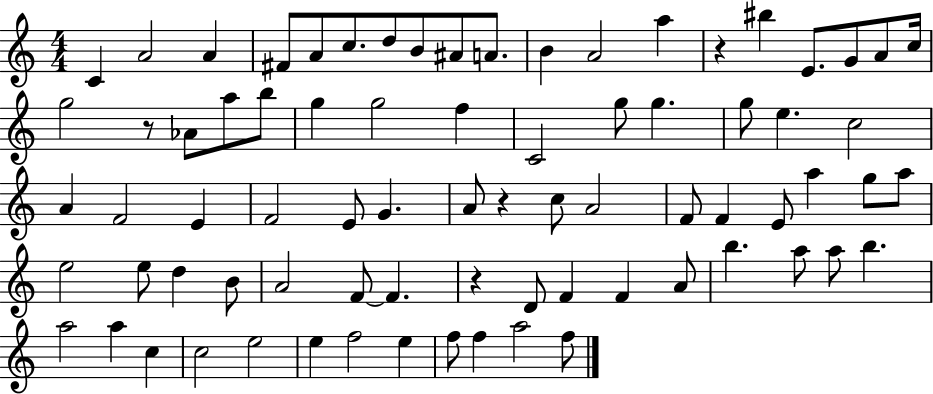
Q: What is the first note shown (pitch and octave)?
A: C4